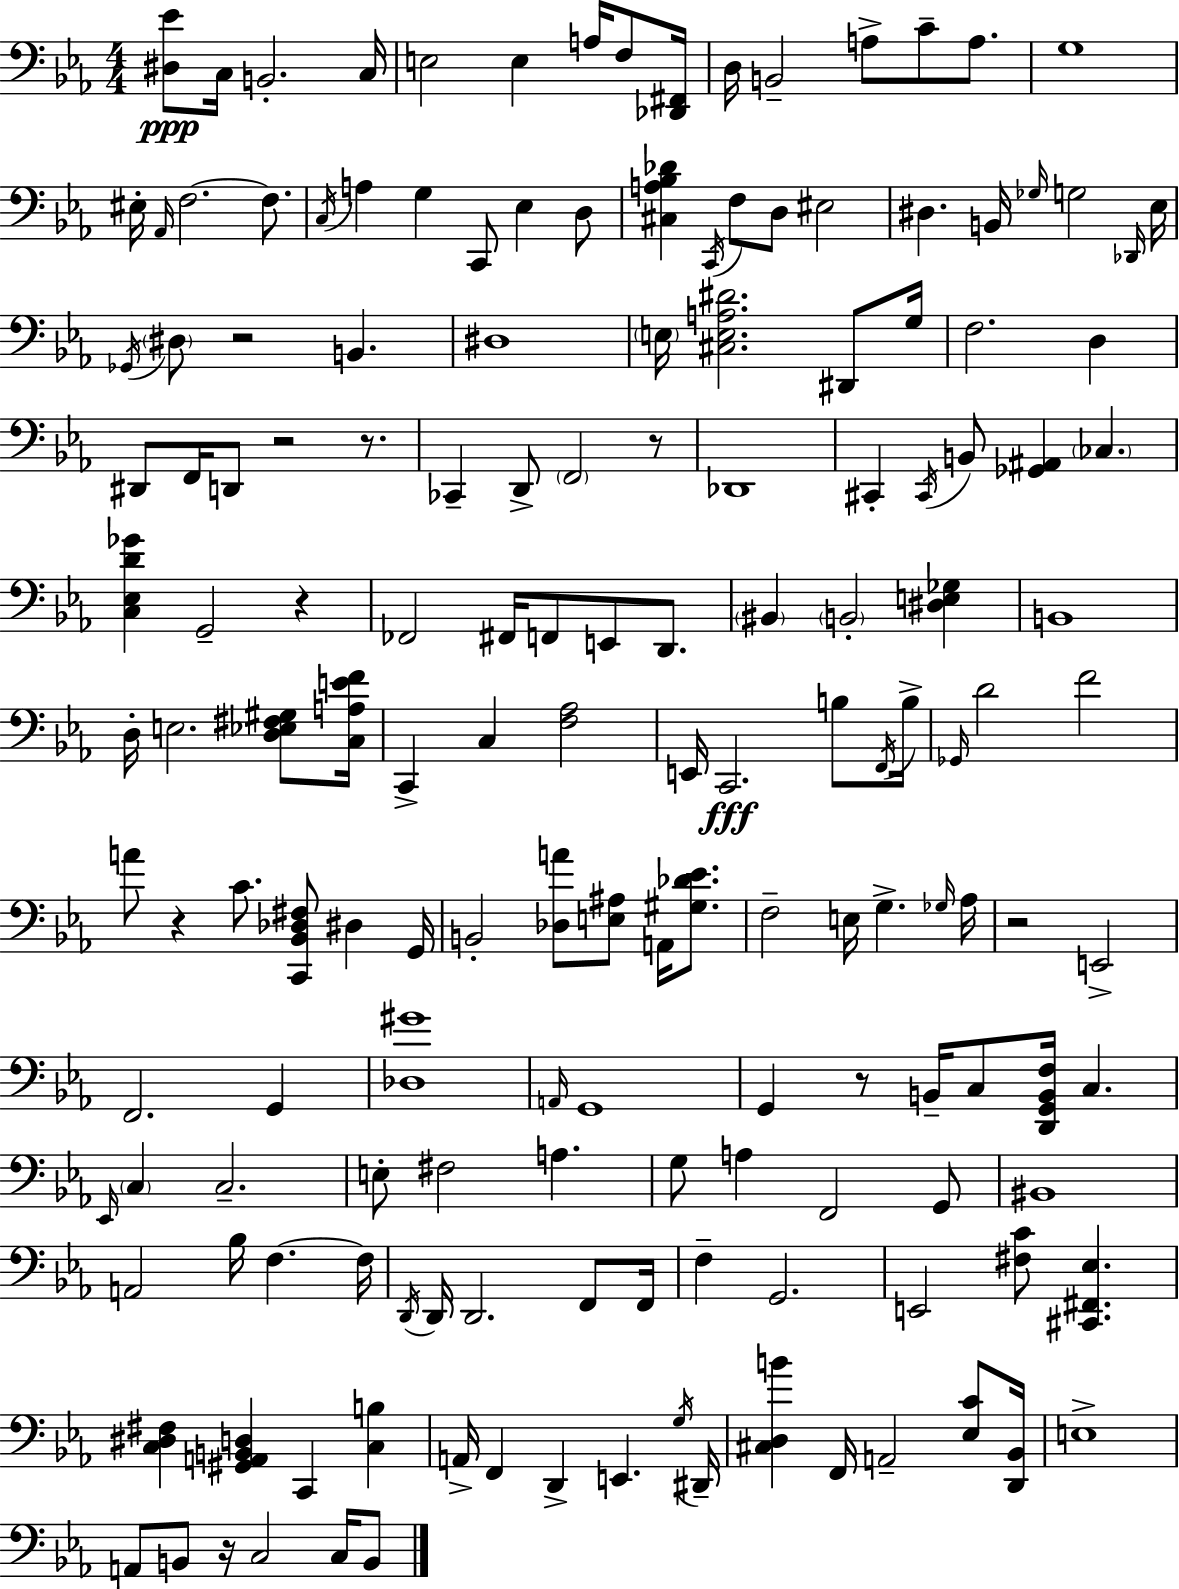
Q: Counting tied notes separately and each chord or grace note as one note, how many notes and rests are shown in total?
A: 165